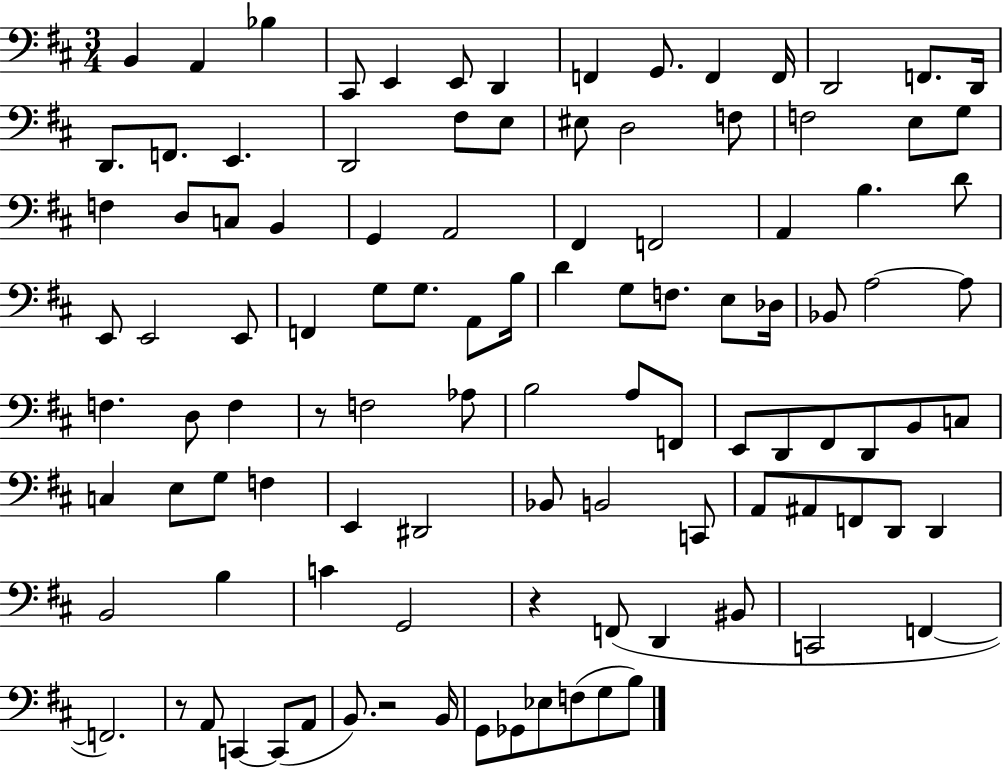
{
  \clef bass
  \numericTimeSignature
  \time 3/4
  \key d \major
  b,4 a,4 bes4 | cis,8 e,4 e,8 d,4 | f,4 g,8. f,4 f,16 | d,2 f,8. d,16 | \break d,8. f,8. e,4. | d,2 fis8 e8 | eis8 d2 f8 | f2 e8 g8 | \break f4 d8 c8 b,4 | g,4 a,2 | fis,4 f,2 | a,4 b4. d'8 | \break e,8 e,2 e,8 | f,4 g8 g8. a,8 b16 | d'4 g8 f8. e8 des16 | bes,8 a2~ a8 | \break f4. d8 f4 | r8 f2 aes8 | b2 a8 f,8 | e,8 d,8 fis,8 d,8 b,8 c8 | \break c4 e8 g8 f4 | e,4 dis,2 | bes,8 b,2 c,8 | a,8 ais,8 f,8 d,8 d,4 | \break b,2 b4 | c'4 g,2 | r4 f,8( d,4 bis,8 | c,2 f,4~ | \break f,2.) | r8 a,8 c,4~ c,8( a,8 | b,8.) r2 b,16 | g,8 ges,8 ees8 f8( g8 b8) | \break \bar "|."
}